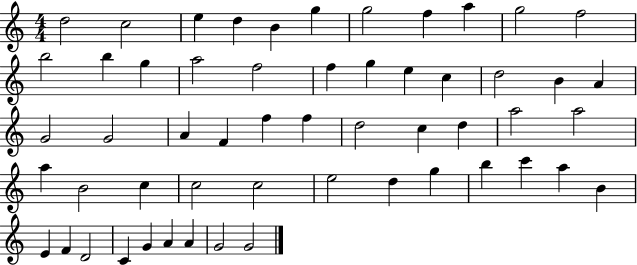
X:1
T:
M:4/4
L:1/8
K:C
d4 c4 | e2 d2 B2 g2 | g4 f2 a2 | g4 f4 |
b4 b2 g2 | a4 f4 | f2 g2 e2 c2 | d4 B2 A2 |
G4 G4 | A2 F2 f2 f2 | d4 c2 d2 | a4 a4 |
a2 B4 c2 | c4 c4 | e4 d2 g2 | b2 c'2 a2 B2 |
E2 F2 D4 | C2 G2 A2 A2 | G4 G4 |]